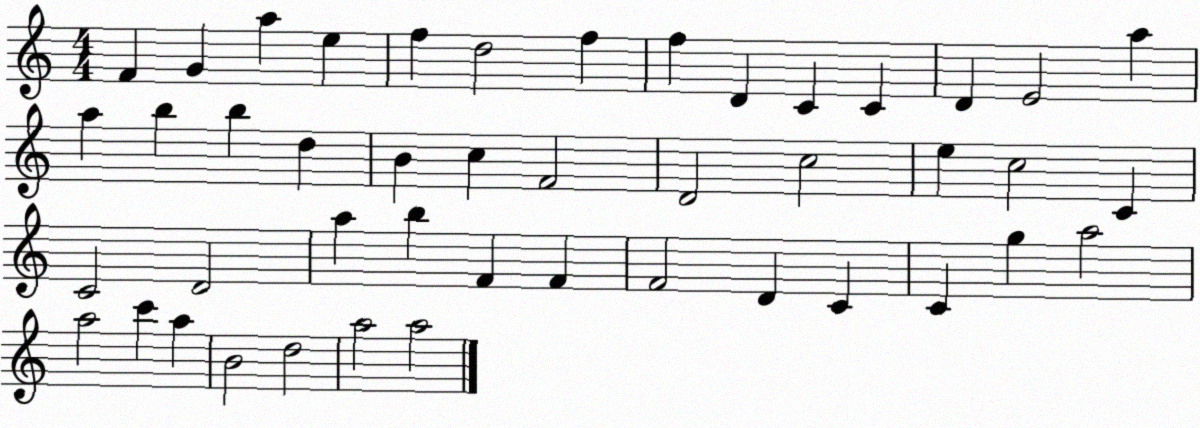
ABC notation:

X:1
T:
M:4/4
L:1/8
K:C
F2 G2 a2 e2 | f2 d4 f2 | f2 D2 C2 C2 | D2 E4 a2 |
a2 b2 b2 d2 | B2 c2 F4 | D4 c4 | e2 c4 C2 |
C4 D4 | a2 b2 F2 F2 | F4 D2 C2 | C2 g2 a4 |
a4 c'2 a2 | B4 d4 | a4 a4 |]